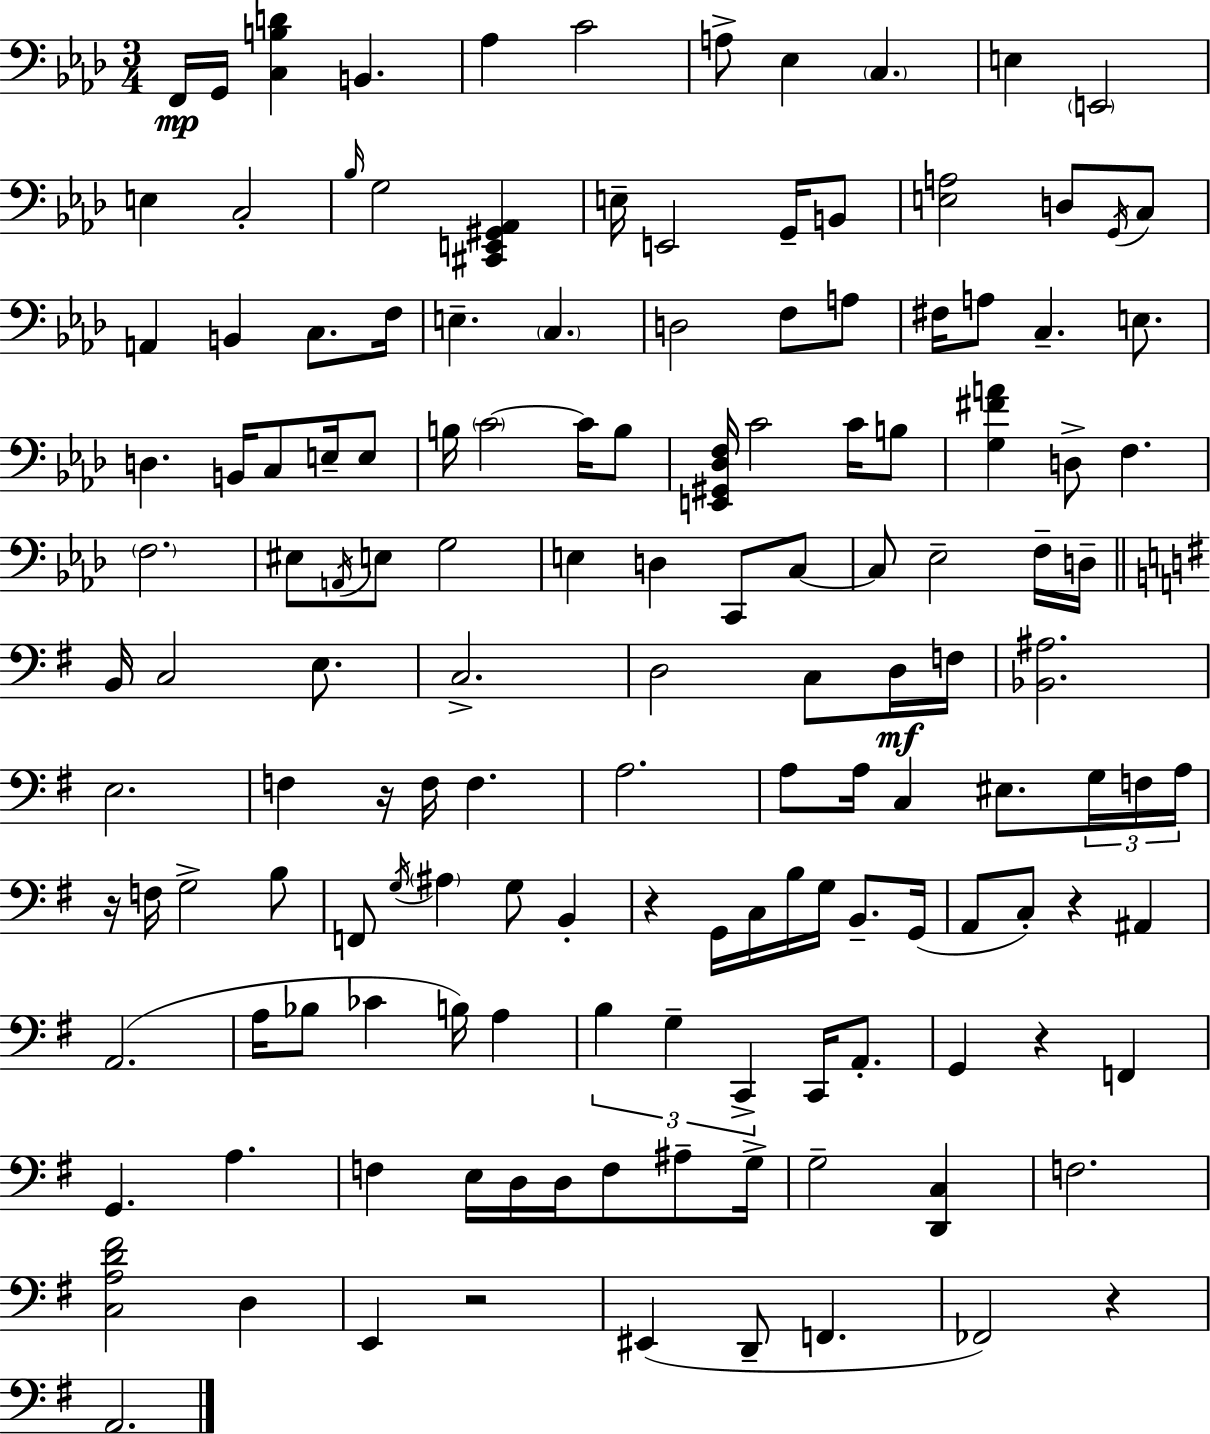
{
  \clef bass
  \numericTimeSignature
  \time 3/4
  \key f \minor
  f,16\mp g,16 <c b d'>4 b,4. | aes4 c'2 | a8-> ees4 \parenthesize c4. | e4 \parenthesize e,2 | \break e4 c2-. | \grace { bes16 } g2 <cis, e, gis, aes,>4 | e16-- e,2 g,16-- b,8 | <e a>2 d8 \acciaccatura { g,16 } c8 | \break a,4 b,4 c8. f16 | e4.-- \parenthesize c4. | d2 f8 a8 | fis16 a8 c4.-- e8. | \break d4. b,16 c8 e16-- e8 | b16 \parenthesize c'2~ c'16 b8 | <e, gis, des f>16 c'2 c'16 b8 | <g fis' a'>4 d8-> f4. | \break \parenthesize f2. | eis8 \acciaccatura { a,16 } e8 g2 | e4 d4 c,8 c8~ | c8 ees2-- f16-- d16-- | \break \bar "||" \break \key e \minor b,16 c2 e8. | c2.-> | d2 c8 d16\mf f16 | <bes, ais>2. | \break e2. | f4 r16 f16 f4. | a2. | a8 a16 c4 eis8. \tuplet 3/2 { g16 f16 a16 } | \break r16 f16 g2-> b8 | f,8 \acciaccatura { g16 } \parenthesize ais4 g8 b,4-. | r4 g,16 c16 b16 g16 b,8.-- g,16( | a,8 c8-.) r4 ais,4 | \break a,2.( | a16 bes8 ces'4 b16) a4 | \tuplet 3/2 { b4 g4-- c,4-> } c,16 a,8.-. | g,4 r4 f,4 | \break g,4. a4. | f4 e16 d16 d16 f8 ais8-- g16-> | g2-- <d, c>4 | f2. | \break <c a d' fis'>2 d4 | e,4 r2 | eis,4( d,8-- f,4. | fes,2) r4 | \break a,2. | \bar "|."
}